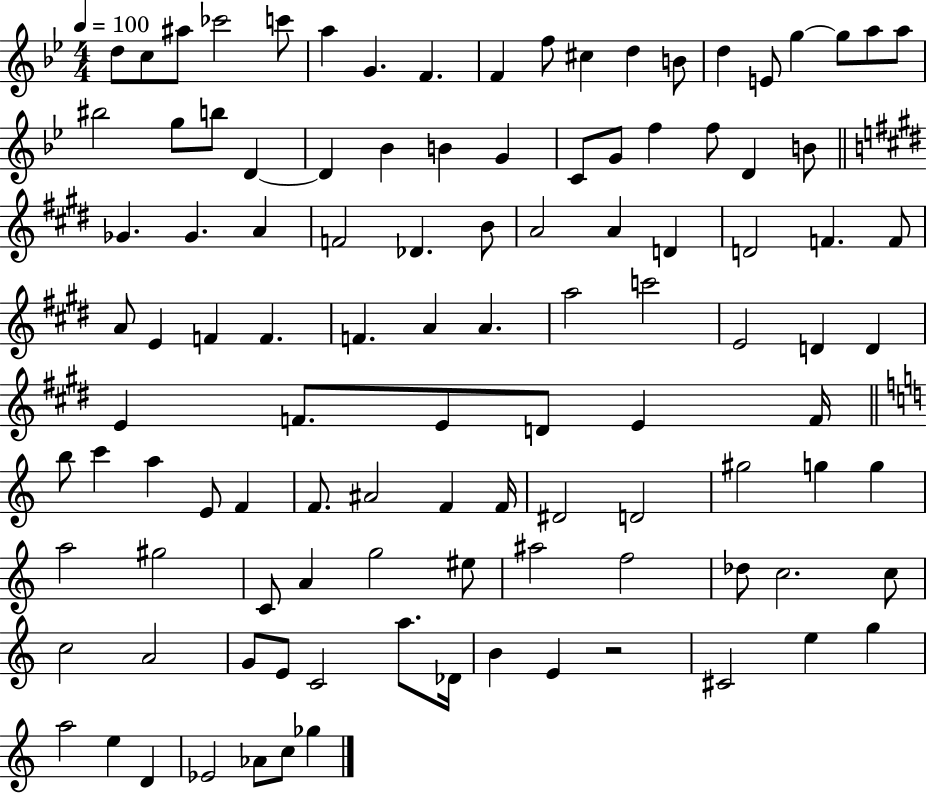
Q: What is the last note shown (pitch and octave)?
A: Gb5